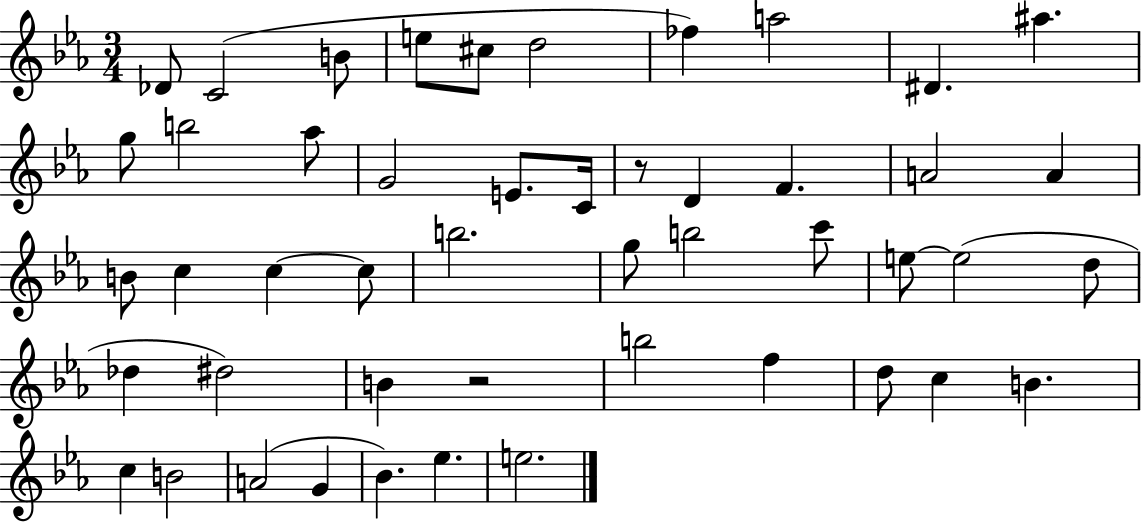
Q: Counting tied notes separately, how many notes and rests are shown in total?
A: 48